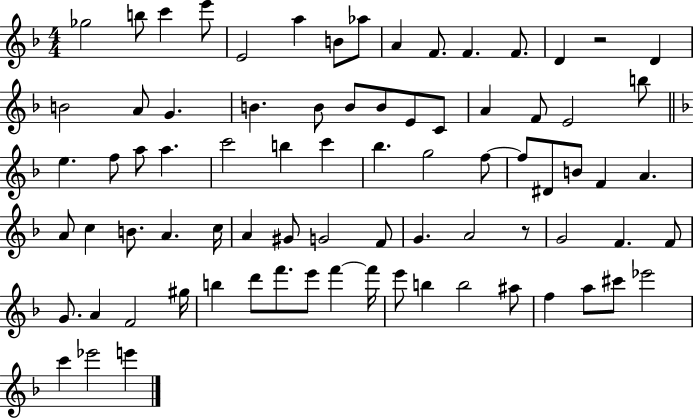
Gb5/h B5/e C6/q E6/e E4/h A5/q B4/e Ab5/e A4/q F4/e. F4/q. F4/e. D4/q R/h D4/q B4/h A4/e G4/q. B4/q. B4/e B4/e B4/e E4/e C4/e A4/q F4/e E4/h B5/e E5/q. F5/e A5/e A5/q. C6/h B5/q C6/q Bb5/q. G5/h F5/e F5/e D#4/e B4/e F4/q A4/q. A4/e C5/q B4/e. A4/q. C5/s A4/q G#4/e G4/h F4/e G4/q. A4/h R/e G4/h F4/q. F4/e G4/e. A4/q F4/h G#5/s B5/q D6/e F6/e. E6/e F6/q F6/s E6/e B5/q B5/h A#5/e F5/q A5/e C#6/e Eb6/h C6/q Eb6/h E6/q